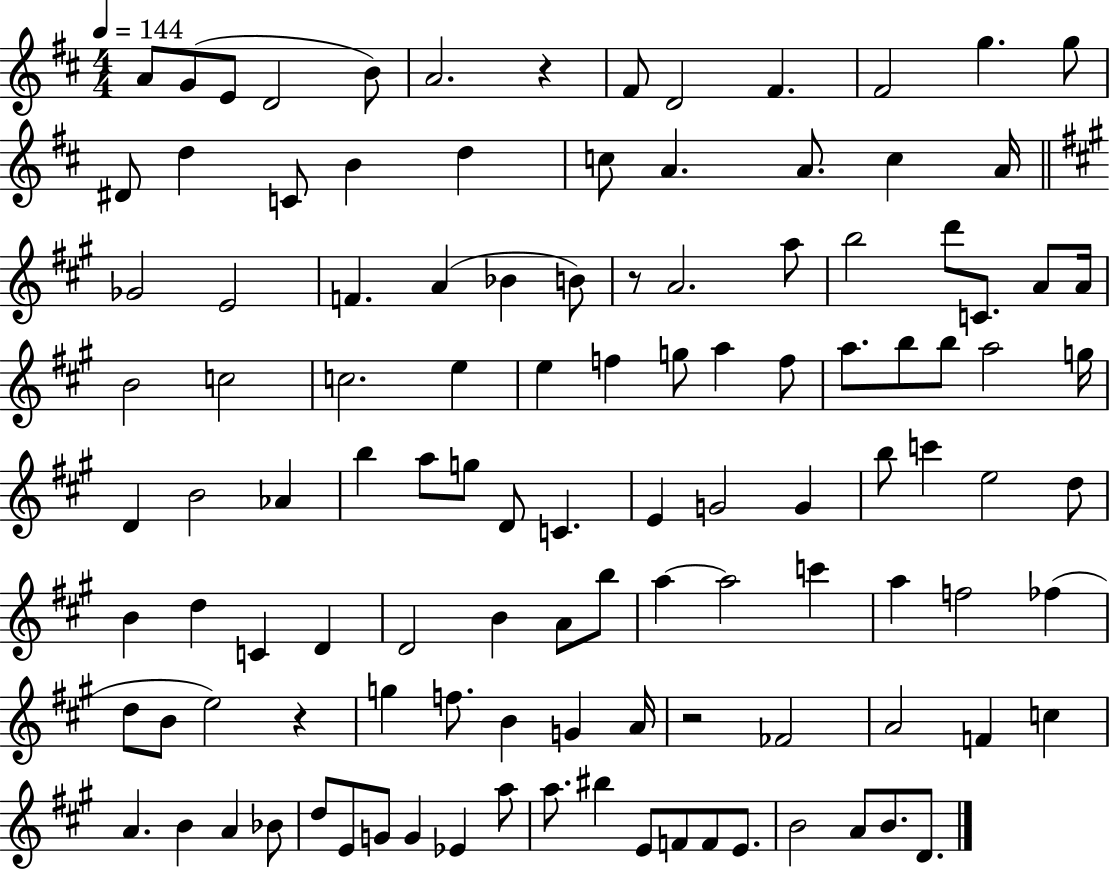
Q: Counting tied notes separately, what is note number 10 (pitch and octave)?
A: F#4